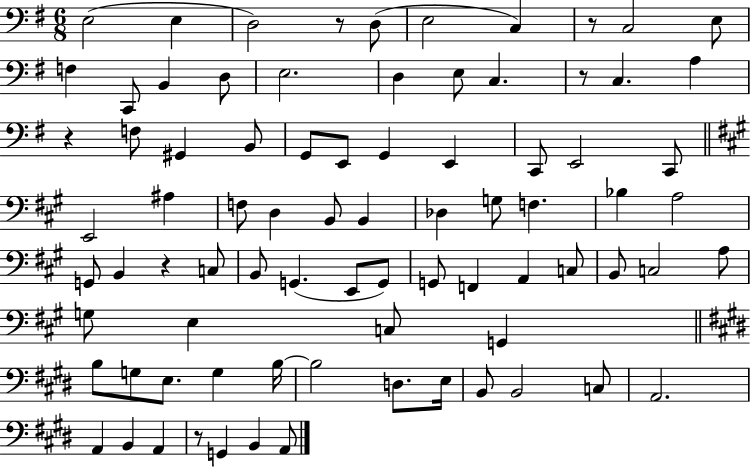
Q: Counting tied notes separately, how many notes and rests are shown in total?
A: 81